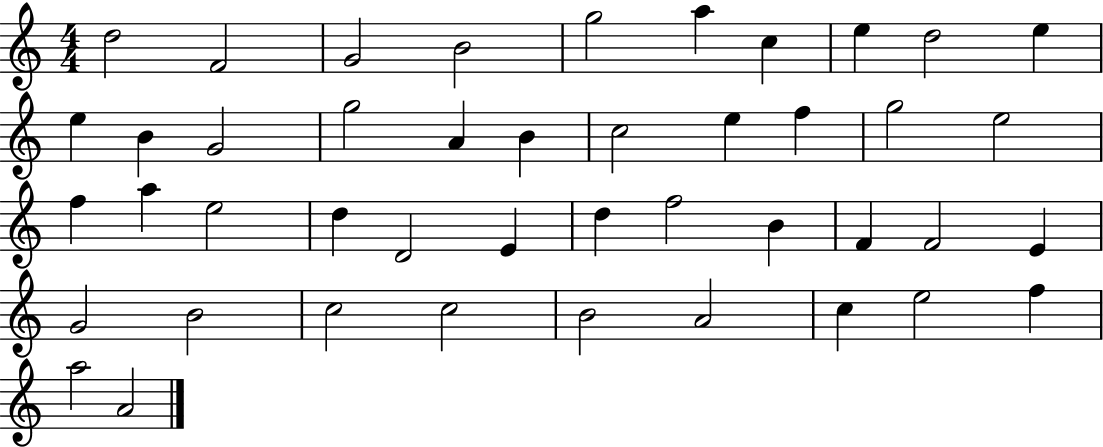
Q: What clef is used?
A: treble